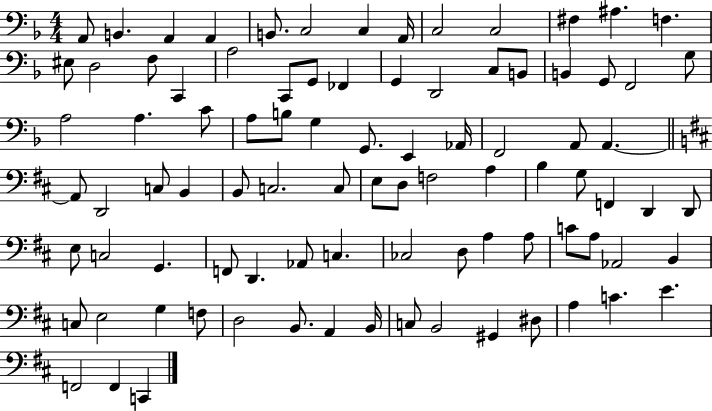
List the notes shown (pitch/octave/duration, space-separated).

A2/e B2/q. A2/q A2/q B2/e. C3/h C3/q A2/s C3/h C3/h F#3/q A#3/q. F3/q. E#3/e D3/h F3/e C2/q A3/h C2/e G2/e Fb2/q G2/q D2/h C3/e B2/e B2/q G2/e F2/h G3/e A3/h A3/q. C4/e A3/e B3/e G3/q G2/e. E2/q Ab2/s F2/h A2/e A2/q. A2/e D2/h C3/e B2/q B2/e C3/h. C3/e E3/e D3/e F3/h A3/q B3/q G3/e F2/q D2/q D2/e E3/e C3/h G2/q. F2/e D2/q. Ab2/e C3/q. Cb3/h D3/e A3/q A3/e C4/e A3/e Ab2/h B2/q C3/e E3/h G3/q F3/e D3/h B2/e. A2/q B2/s C3/e B2/h G#2/q D#3/e A3/q C4/q. E4/q. F2/h F2/q C2/q